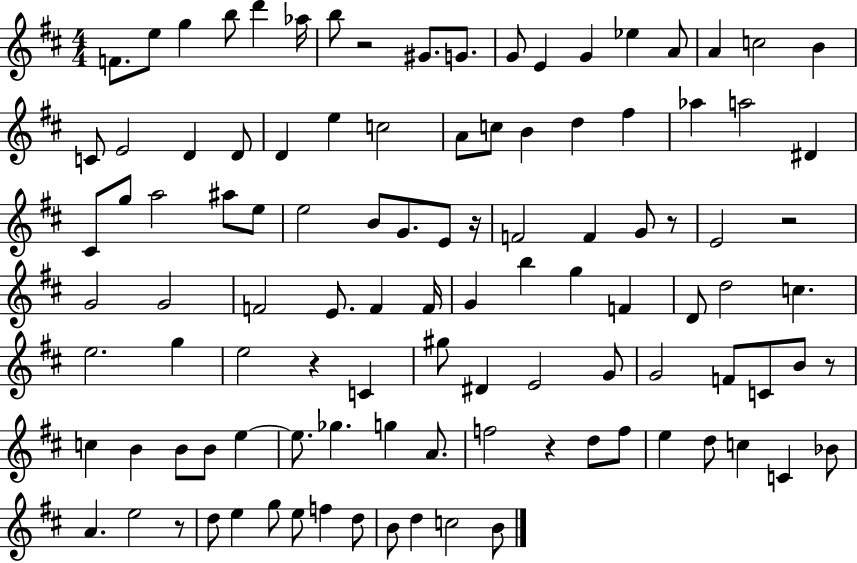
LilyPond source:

{
  \clef treble
  \numericTimeSignature
  \time 4/4
  \key d \major
  f'8. e''8 g''4 b''8 d'''4 aes''16 | b''8 r2 gis'8. g'8. | g'8 e'4 g'4 ees''4 a'8 | a'4 c''2 b'4 | \break c'8 e'2 d'4 d'8 | d'4 e''4 c''2 | a'8 c''8 b'4 d''4 fis''4 | aes''4 a''2 dis'4 | \break cis'8 g''8 a''2 ais''8 e''8 | e''2 b'8 g'8. e'8 r16 | f'2 f'4 g'8 r8 | e'2 r2 | \break g'2 g'2 | f'2 e'8. f'4 f'16 | g'4 b''4 g''4 f'4 | d'8 d''2 c''4. | \break e''2. g''4 | e''2 r4 c'4 | gis''8 dis'4 e'2 g'8 | g'2 f'8 c'8 b'8 r8 | \break c''4 b'4 b'8 b'8 e''4~ | e''8. ges''4. g''4 a'8. | f''2 r4 d''8 f''8 | e''4 d''8 c''4 c'4 bes'8 | \break a'4. e''2 r8 | d''8 e''4 g''8 e''8 f''4 d''8 | b'8 d''4 c''2 b'8 | \bar "|."
}